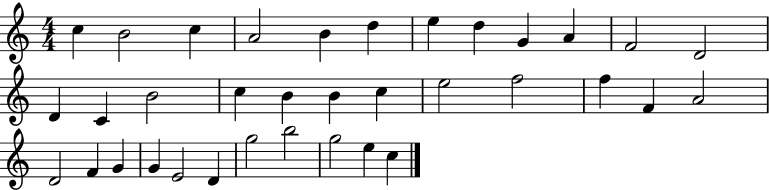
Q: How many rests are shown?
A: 0